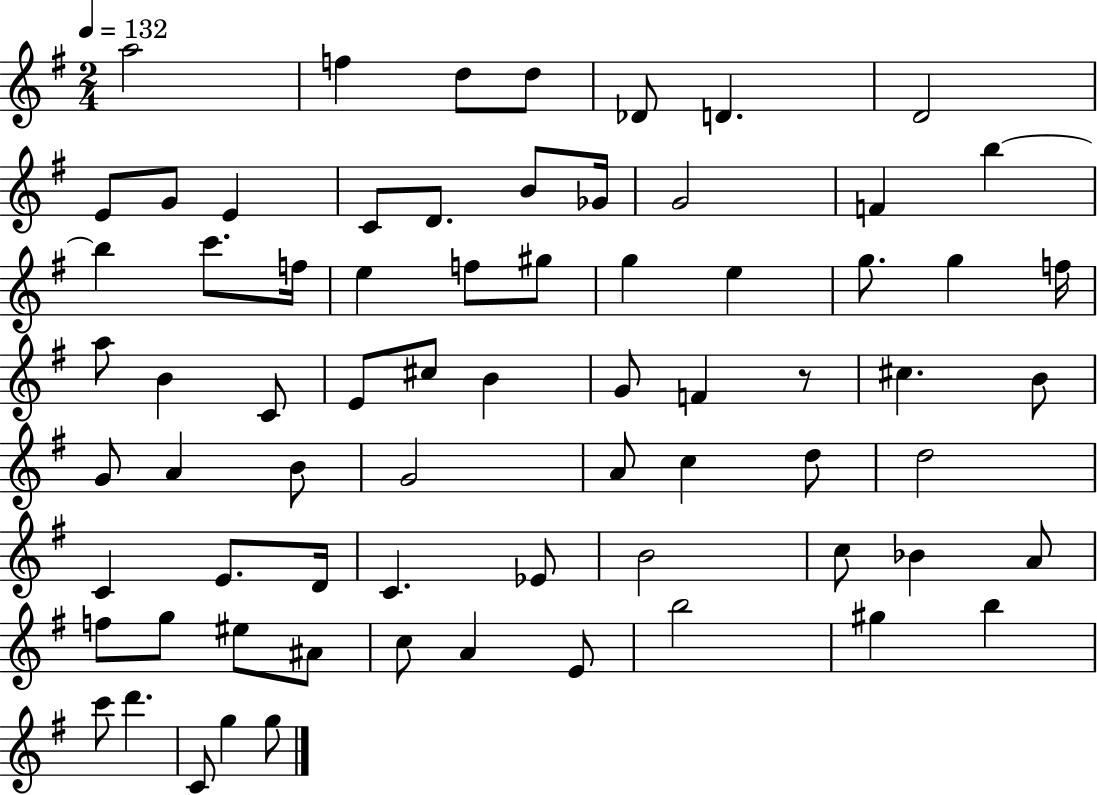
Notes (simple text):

A5/h F5/q D5/e D5/e Db4/e D4/q. D4/h E4/e G4/e E4/q C4/e D4/e. B4/e Gb4/s G4/h F4/q B5/q B5/q C6/e. F5/s E5/q F5/e G#5/e G5/q E5/q G5/e. G5/q F5/s A5/e B4/q C4/e E4/e C#5/e B4/q G4/e F4/q R/e C#5/q. B4/e G4/e A4/q B4/e G4/h A4/e C5/q D5/e D5/h C4/q E4/e. D4/s C4/q. Eb4/e B4/h C5/e Bb4/q A4/e F5/e G5/e E#5/e A#4/e C5/e A4/q E4/e B5/h G#5/q B5/q C6/e D6/q. C4/e G5/q G5/e